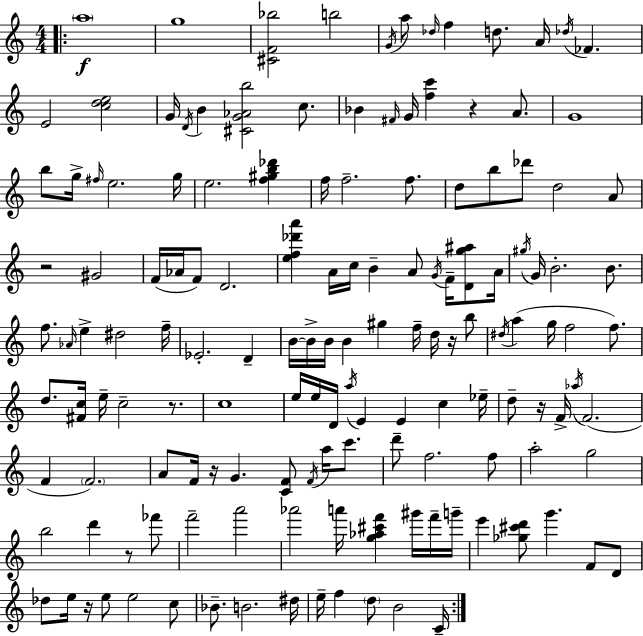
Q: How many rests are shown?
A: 8